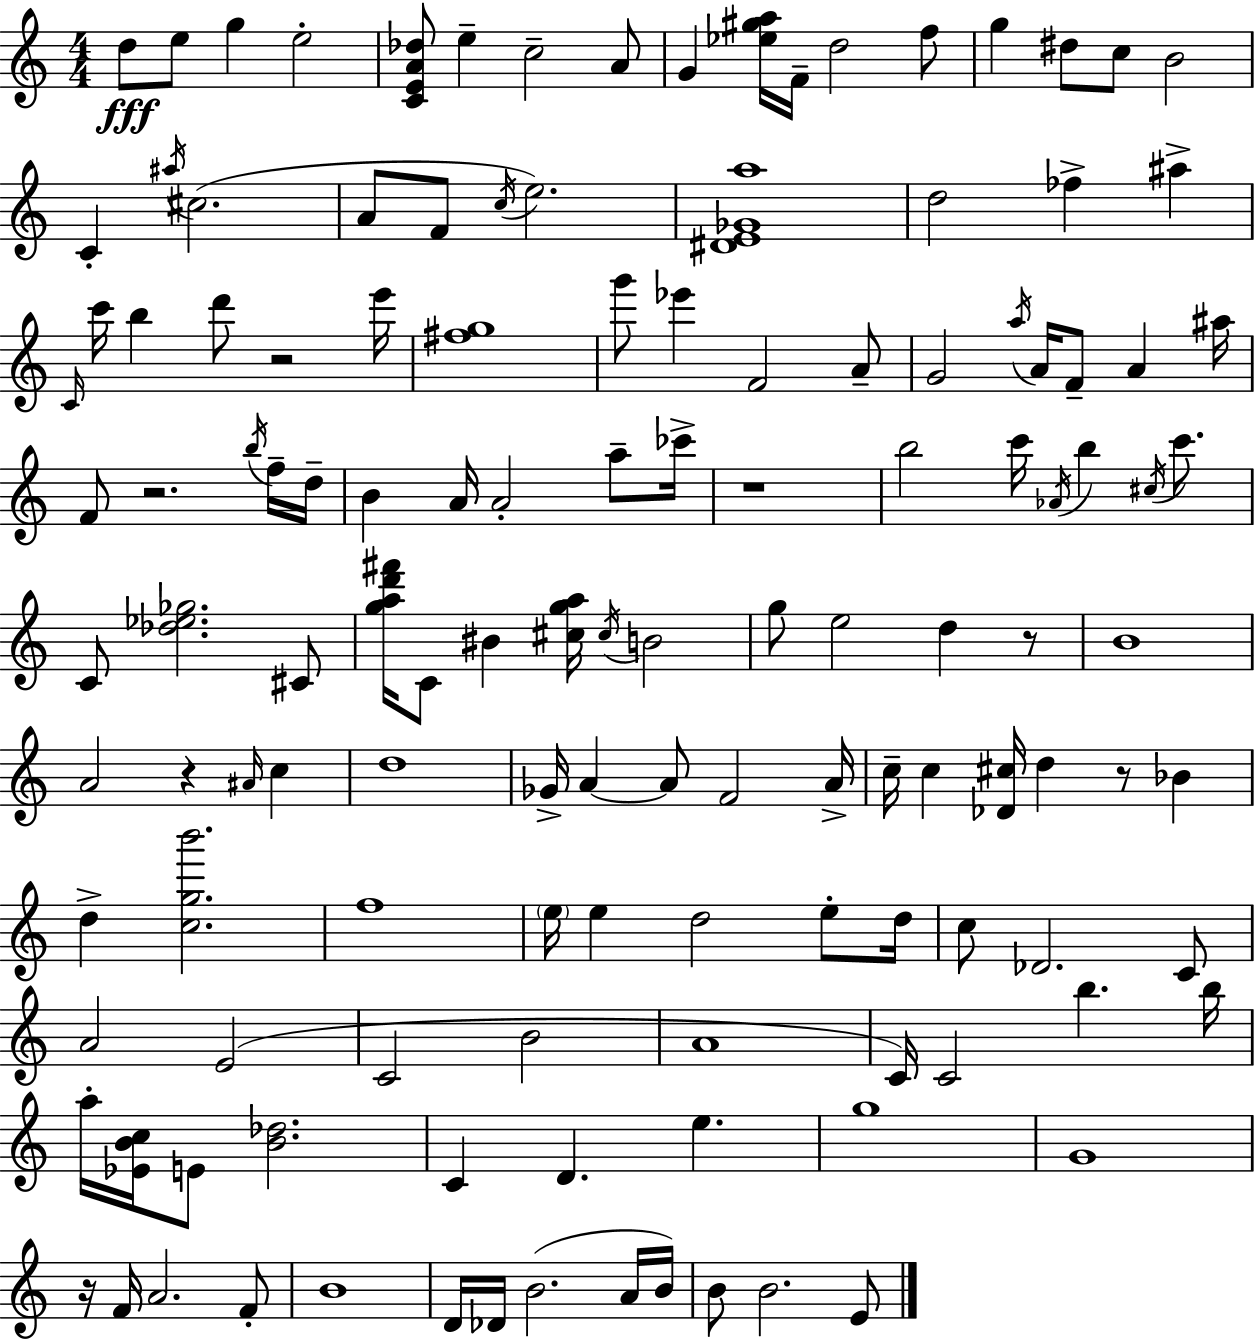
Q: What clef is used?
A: treble